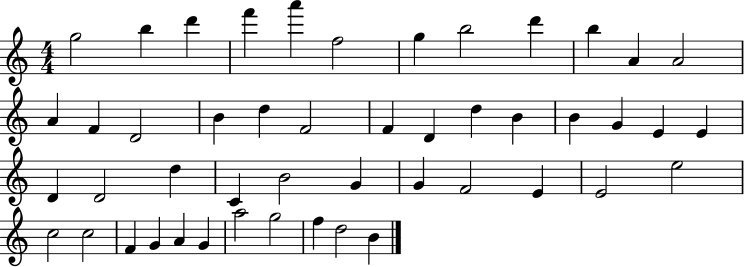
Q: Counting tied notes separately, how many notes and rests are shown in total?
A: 48